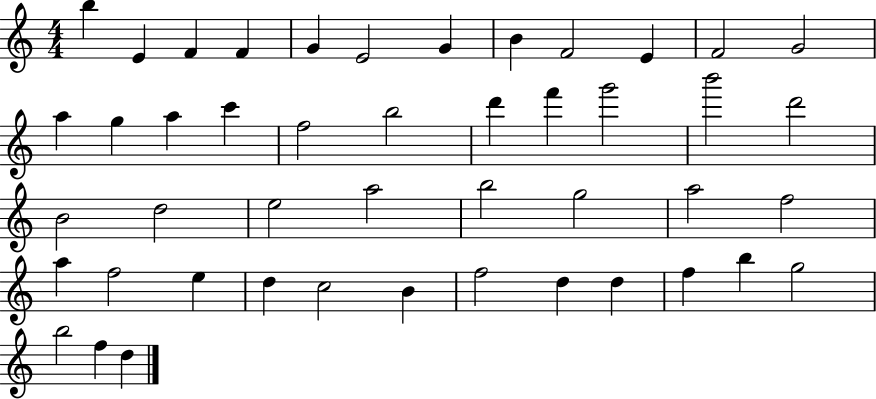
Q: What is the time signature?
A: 4/4